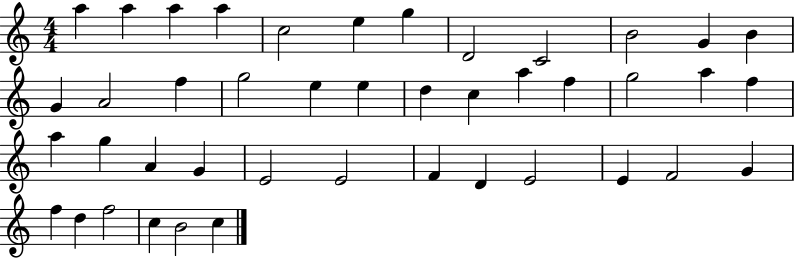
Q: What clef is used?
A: treble